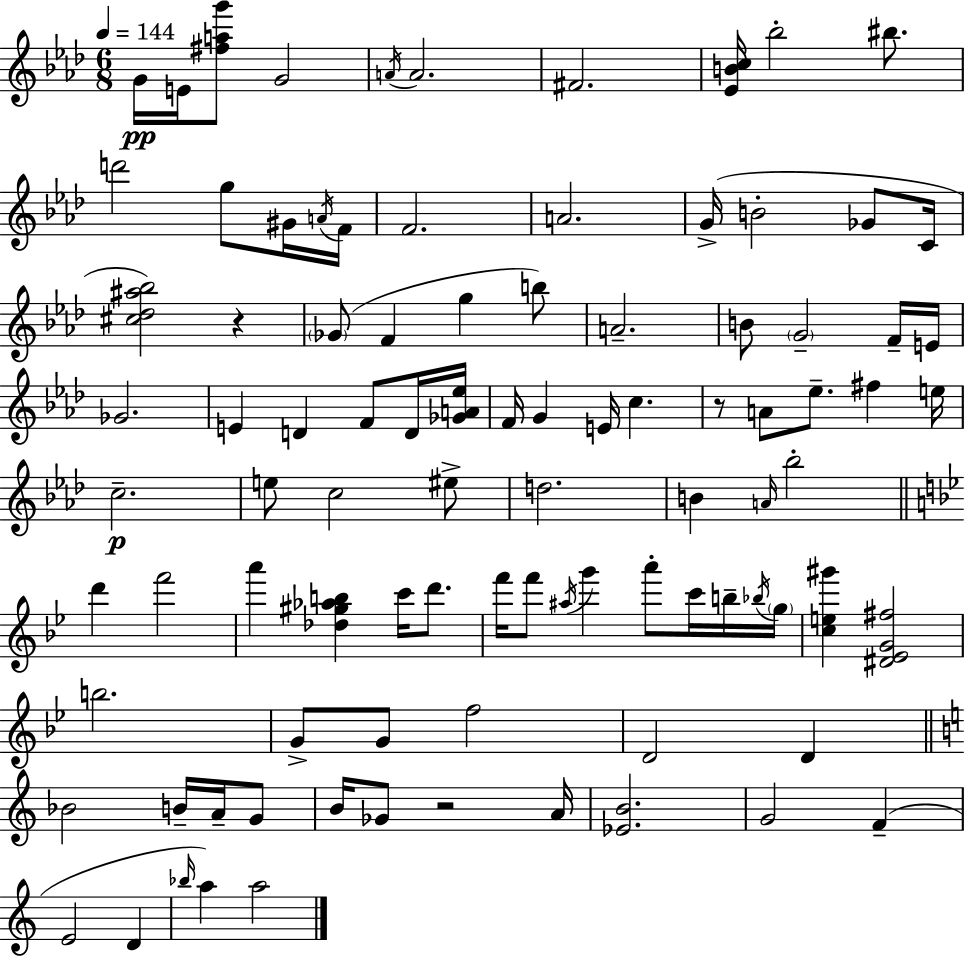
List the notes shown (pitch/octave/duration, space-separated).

G4/s E4/s [F#5,A5,G6]/e G4/h {A4/s} A4/h. F#4/h. [Eb4,B4,C5]/s Bb5/h B#5/e. D6/h G5/e G#4/s {A4/s} F4/s F4/h. A4/h. G4/s B4/h Gb4/e C4/s [C#5,Db5,A#5,Bb5]/h R/q Gb4/e F4/q G5/q B5/e A4/h. B4/e G4/h F4/s E4/s Gb4/h. E4/q D4/q F4/e D4/s [Gb4,A4,Eb5]/s F4/s G4/q E4/s C5/q. R/e A4/e Eb5/e. F#5/q E5/s C5/h. E5/e C5/h E#5/e D5/h. B4/q {A4/s} Bb5/h D6/q F6/h A6/q [Db5,G#5,Ab5,B5]/q C6/s D6/e. F6/s F6/e {A#5/s} G6/q A6/e C6/s B5/s {Bb5/s} G5/s [C5,E5,G#6]/q [D#4,Eb4,G4,F#5]/h B5/h. G4/e G4/e F5/h D4/h D4/q Bb4/h B4/s A4/s G4/e B4/s Gb4/e R/h A4/s [Eb4,B4]/h. G4/h F4/q E4/h D4/q {Bb5/s} A5/q A5/h